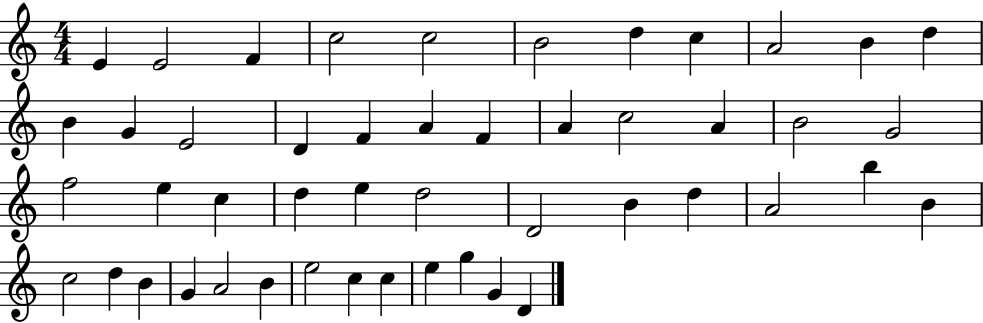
{
  \clef treble
  \numericTimeSignature
  \time 4/4
  \key c \major
  e'4 e'2 f'4 | c''2 c''2 | b'2 d''4 c''4 | a'2 b'4 d''4 | \break b'4 g'4 e'2 | d'4 f'4 a'4 f'4 | a'4 c''2 a'4 | b'2 g'2 | \break f''2 e''4 c''4 | d''4 e''4 d''2 | d'2 b'4 d''4 | a'2 b''4 b'4 | \break c''2 d''4 b'4 | g'4 a'2 b'4 | e''2 c''4 c''4 | e''4 g''4 g'4 d'4 | \break \bar "|."
}